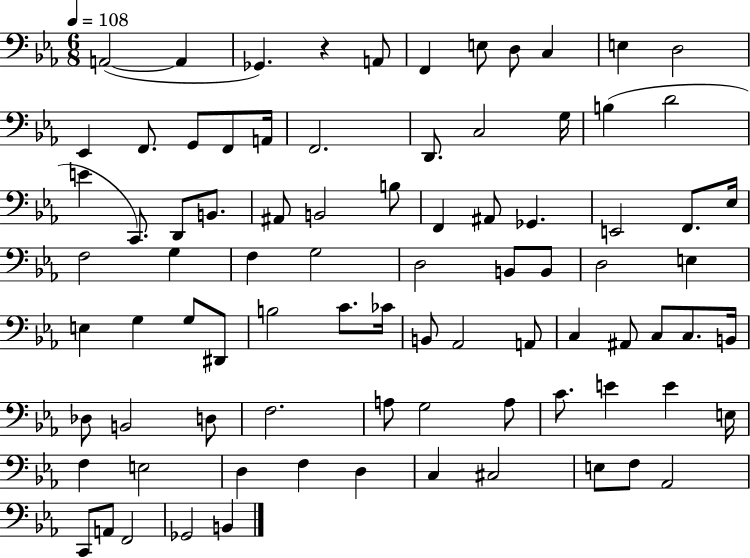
A2/h A2/q Gb2/q. R/q A2/e F2/q E3/e D3/e C3/q E3/q D3/h Eb2/q F2/e. G2/e F2/e A2/s F2/h. D2/e. C3/h G3/s B3/q D4/h E4/q C2/e. D2/e B2/e. A#2/e B2/h B3/e F2/q A#2/e Gb2/q. E2/h F2/e. Eb3/s F3/h G3/q F3/q G3/h D3/h B2/e B2/e D3/h E3/q E3/q G3/q G3/e D#2/e B3/h C4/e. Cb4/s B2/e Ab2/h A2/e C3/q A#2/e C3/e C3/e. B2/s Db3/e B2/h D3/e F3/h. A3/e G3/h A3/e C4/e. E4/q E4/q E3/s F3/q E3/h D3/q F3/q D3/q C3/q C#3/h E3/e F3/e Ab2/h C2/e A2/e F2/h Gb2/h B2/q